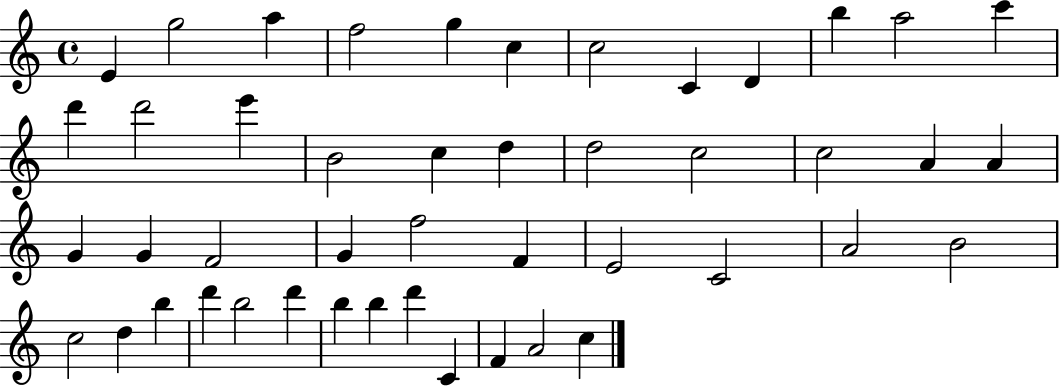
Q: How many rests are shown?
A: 0